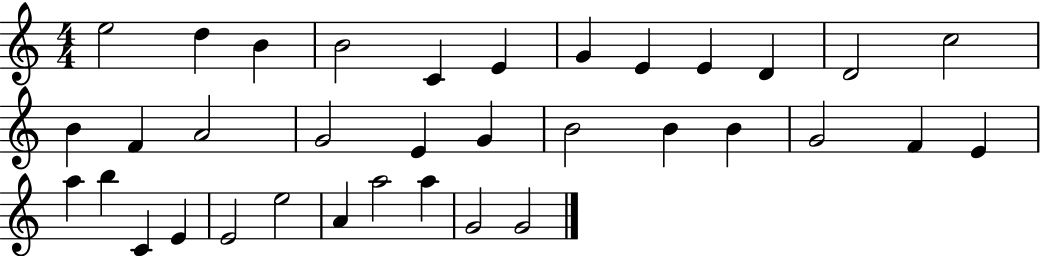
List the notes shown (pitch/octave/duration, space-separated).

E5/h D5/q B4/q B4/h C4/q E4/q G4/q E4/q E4/q D4/q D4/h C5/h B4/q F4/q A4/h G4/h E4/q G4/q B4/h B4/q B4/q G4/h F4/q E4/q A5/q B5/q C4/q E4/q E4/h E5/h A4/q A5/h A5/q G4/h G4/h